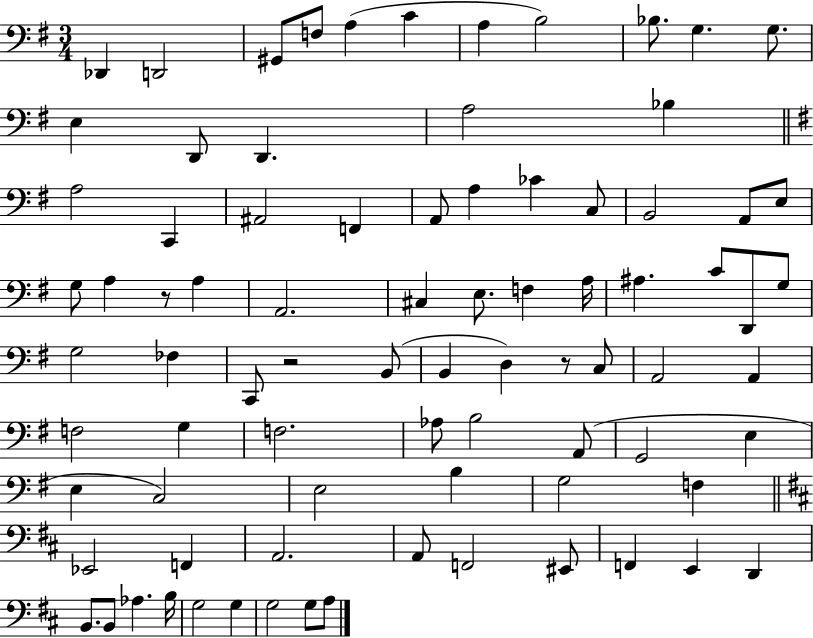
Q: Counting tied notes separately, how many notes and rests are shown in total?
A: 83